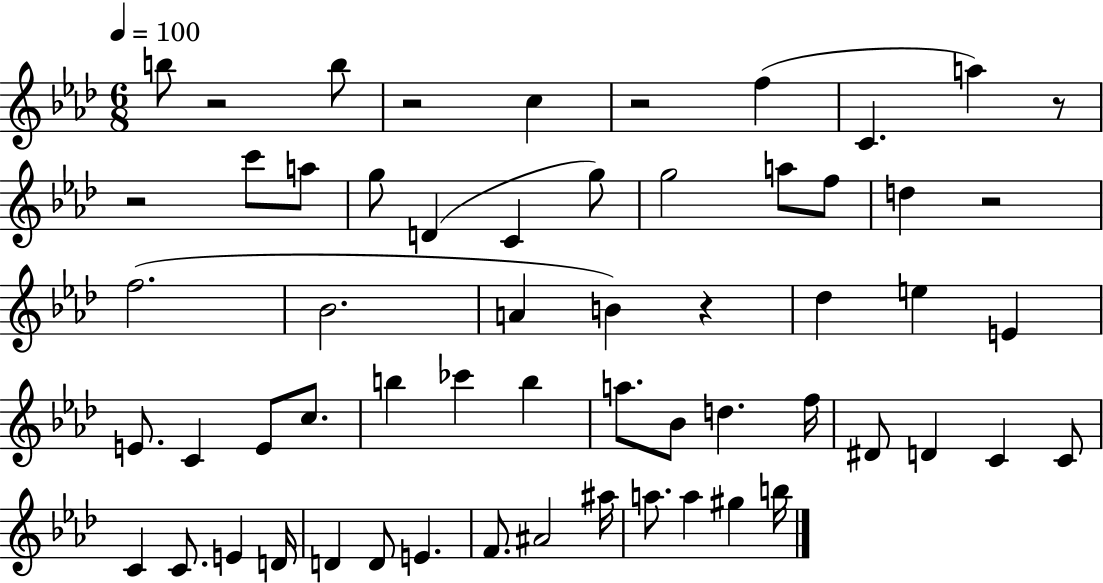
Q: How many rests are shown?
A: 7